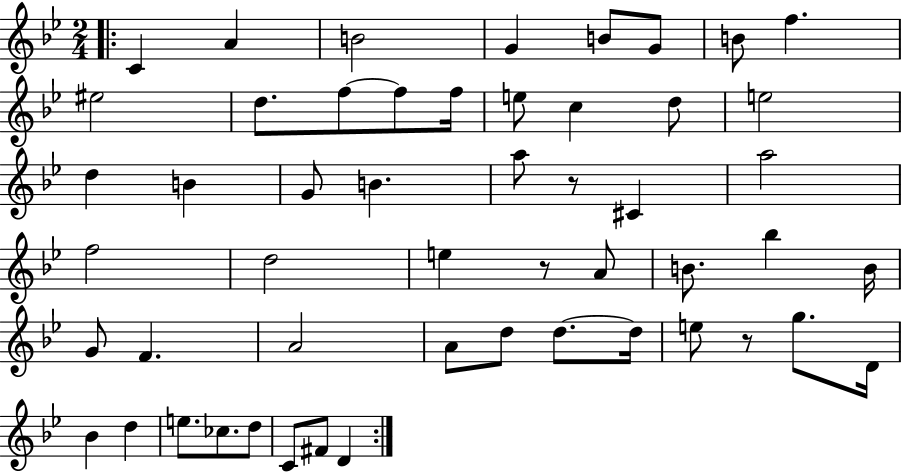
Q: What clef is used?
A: treble